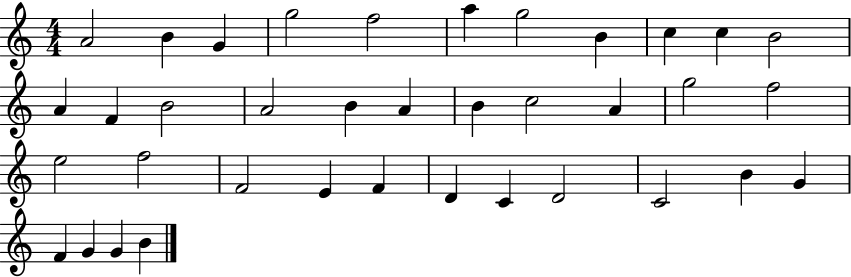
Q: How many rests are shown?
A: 0